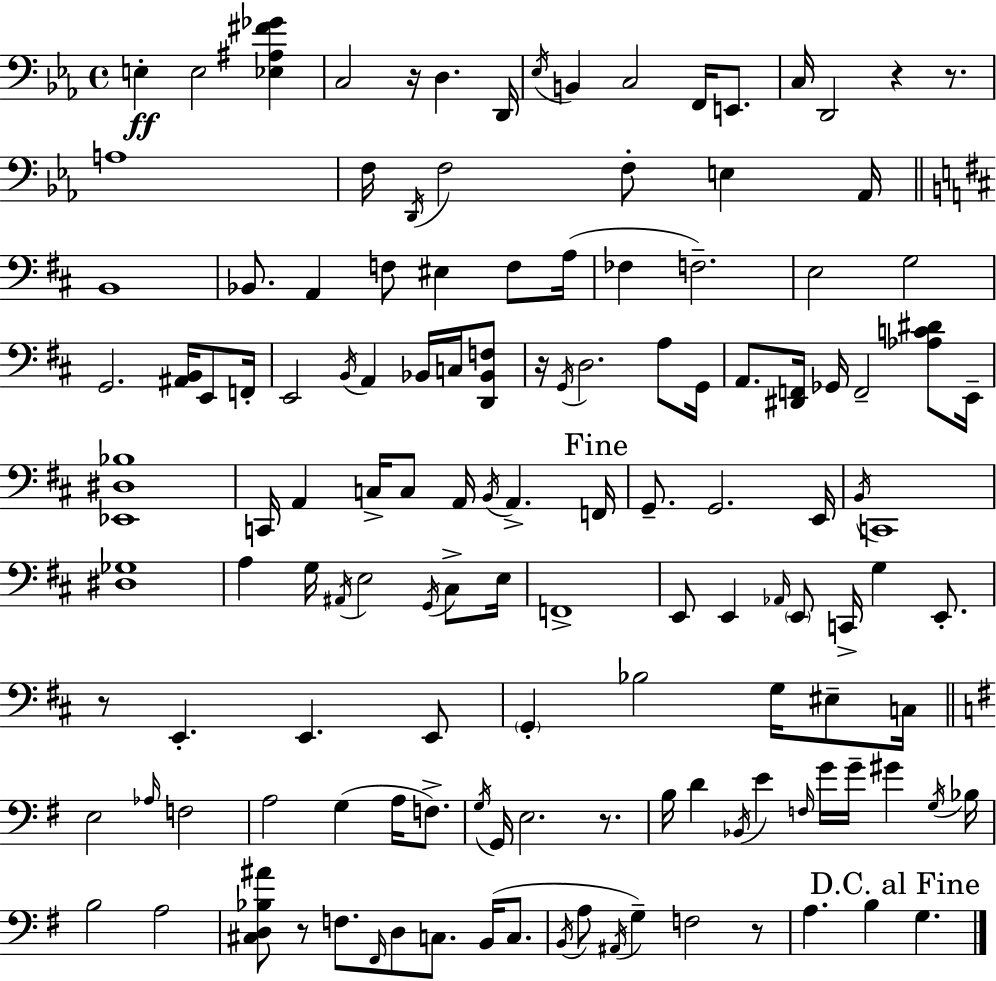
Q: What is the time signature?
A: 4/4